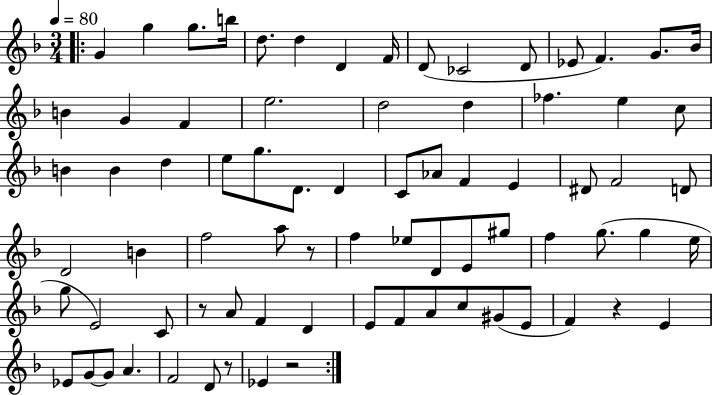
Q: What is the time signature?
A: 3/4